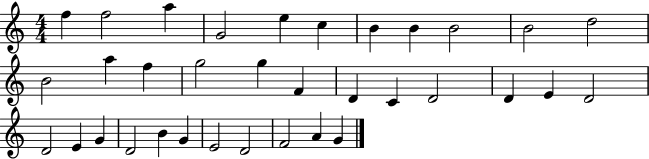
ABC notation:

X:1
T:
M:4/4
L:1/8
K:C
f2 f4 a2 | G4 e2 c2 | B2 B2 B4 | B4 d4 |
B4 a2 f2 | g4 g2 F2 | D2 C2 D4 | D2 E2 D4 |
D4 E2 G2 | D4 B2 G2 | E4 D4 | F4 A2 G2 |]